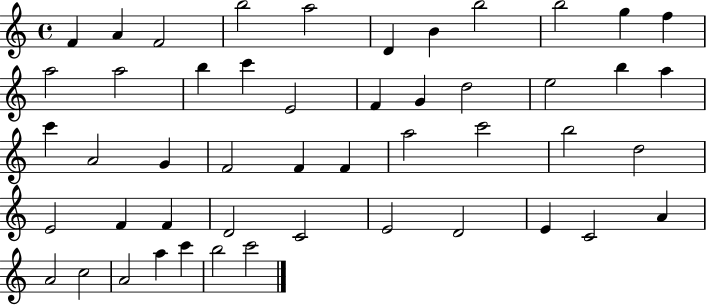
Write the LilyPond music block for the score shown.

{
  \clef treble
  \time 4/4
  \defaultTimeSignature
  \key c \major
  f'4 a'4 f'2 | b''2 a''2 | d'4 b'4 b''2 | b''2 g''4 f''4 | \break a''2 a''2 | b''4 c'''4 e'2 | f'4 g'4 d''2 | e''2 b''4 a''4 | \break c'''4 a'2 g'4 | f'2 f'4 f'4 | a''2 c'''2 | b''2 d''2 | \break e'2 f'4 f'4 | d'2 c'2 | e'2 d'2 | e'4 c'2 a'4 | \break a'2 c''2 | a'2 a''4 c'''4 | b''2 c'''2 | \bar "|."
}